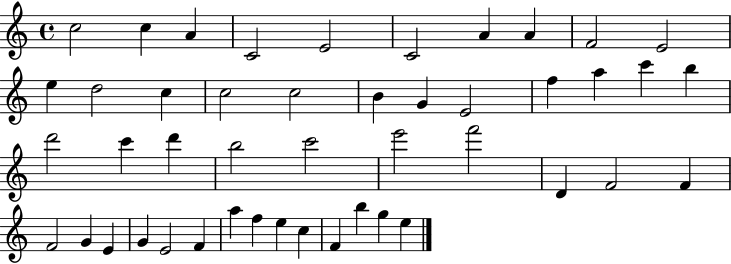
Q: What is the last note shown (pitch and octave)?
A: E5